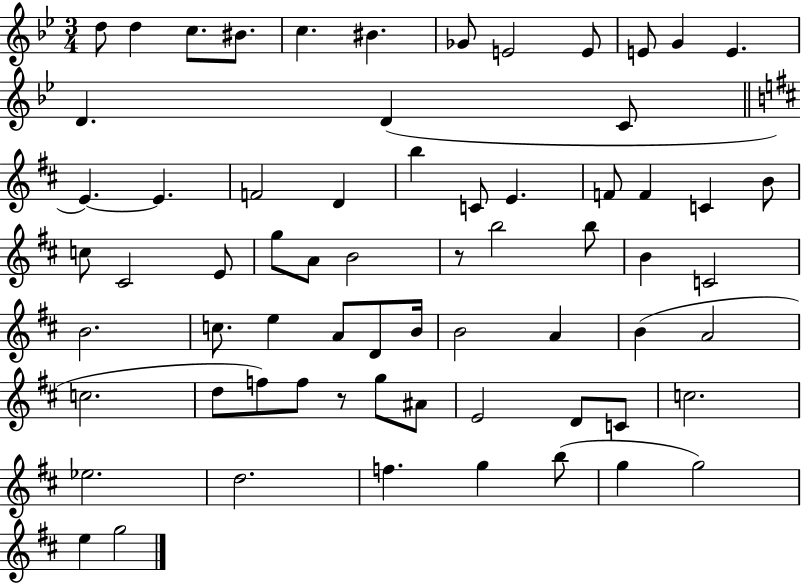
D5/e D5/q C5/e. B#4/e. C5/q. B#4/q. Gb4/e E4/h E4/e E4/e G4/q E4/q. D4/q. D4/q C4/e E4/q. E4/q. F4/h D4/q B5/q C4/e E4/q. F4/e F4/q C4/q B4/e C5/e C#4/h E4/e G5/e A4/e B4/h R/e B5/h B5/e B4/q C4/h B4/h. C5/e. E5/q A4/e D4/e B4/s B4/h A4/q B4/q A4/h C5/h. D5/e F5/e F5/e R/e G5/e A#4/e E4/h D4/e C4/e C5/h. Eb5/h. D5/h. F5/q. G5/q B5/e G5/q G5/h E5/q G5/h